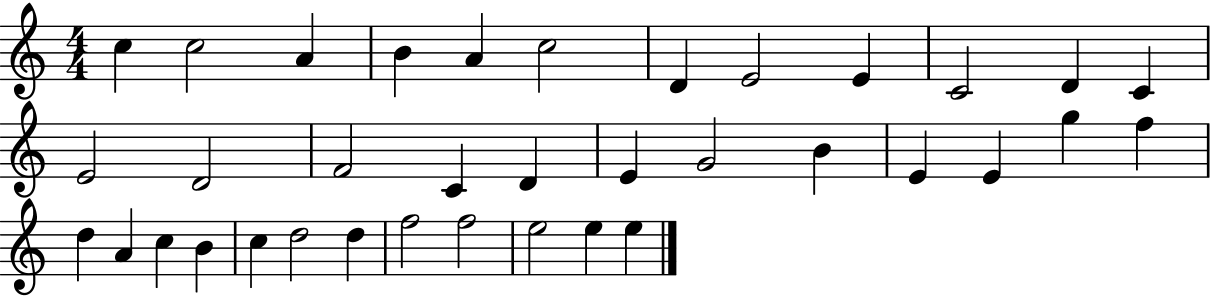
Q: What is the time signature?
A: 4/4